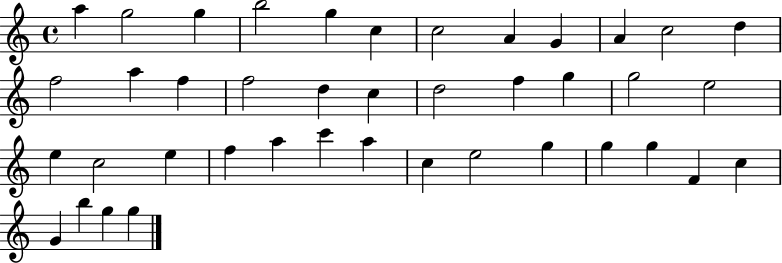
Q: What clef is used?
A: treble